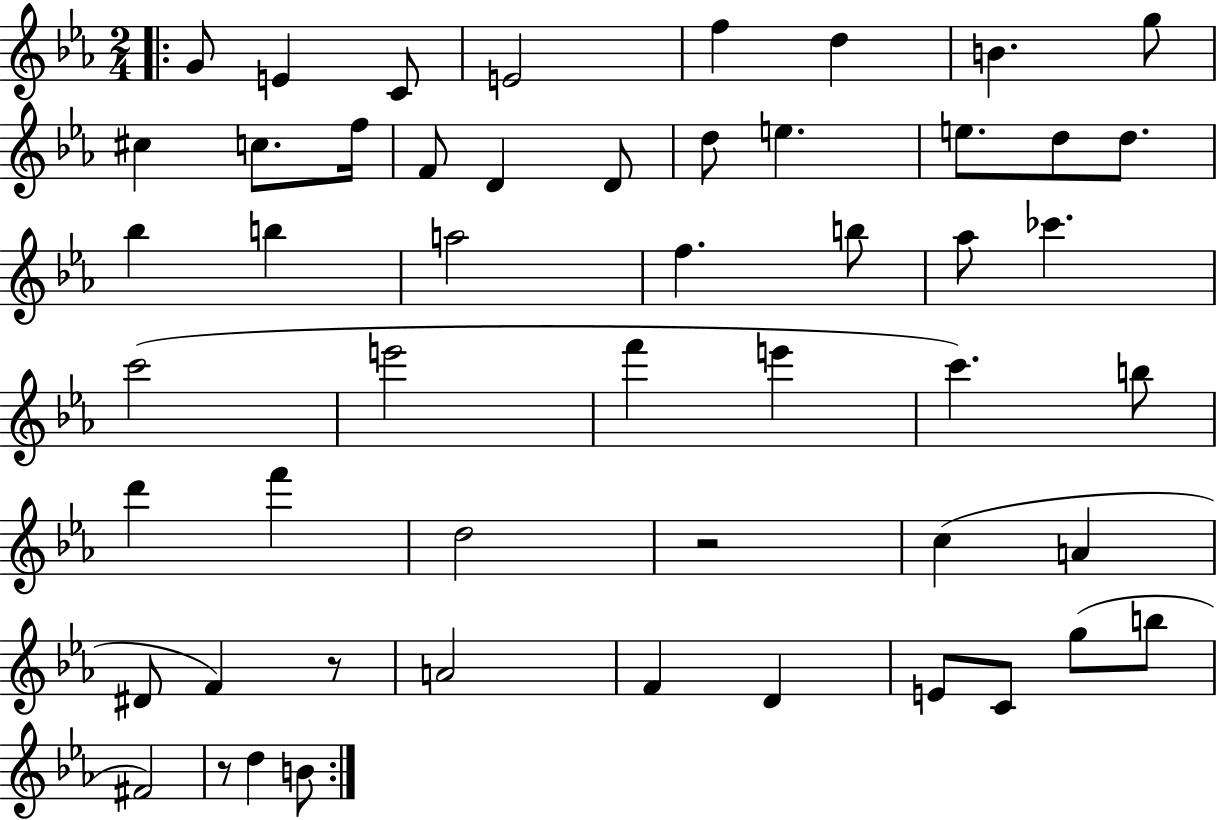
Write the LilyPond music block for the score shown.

{
  \clef treble
  \numericTimeSignature
  \time 2/4
  \key ees \major
  \repeat volta 2 { \bar ".|:" g'8 e'4 c'8 | e'2 | f''4 d''4 | b'4. g''8 | \break cis''4 c''8. f''16 | f'8 d'4 d'8 | d''8 e''4. | e''8. d''8 d''8. | \break bes''4 b''4 | a''2 | f''4. b''8 | aes''8 ces'''4. | \break c'''2( | e'''2 | f'''4 e'''4 | c'''4.) b''8 | \break d'''4 f'''4 | d''2 | r2 | c''4( a'4 | \break dis'8 f'4) r8 | a'2 | f'4 d'4 | e'8 c'8 g''8( b''8 | \break fis'2) | r8 d''4 b'8 | }
}